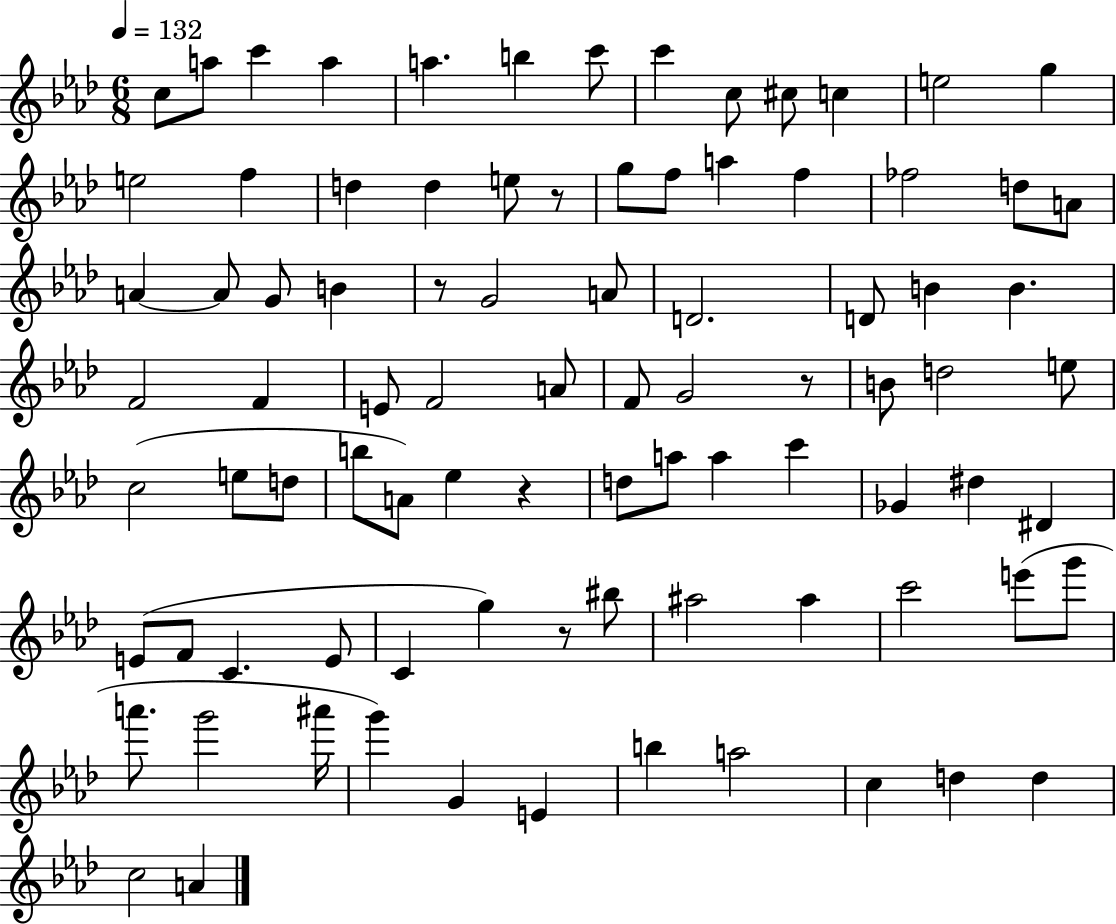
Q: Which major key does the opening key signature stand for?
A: Ab major